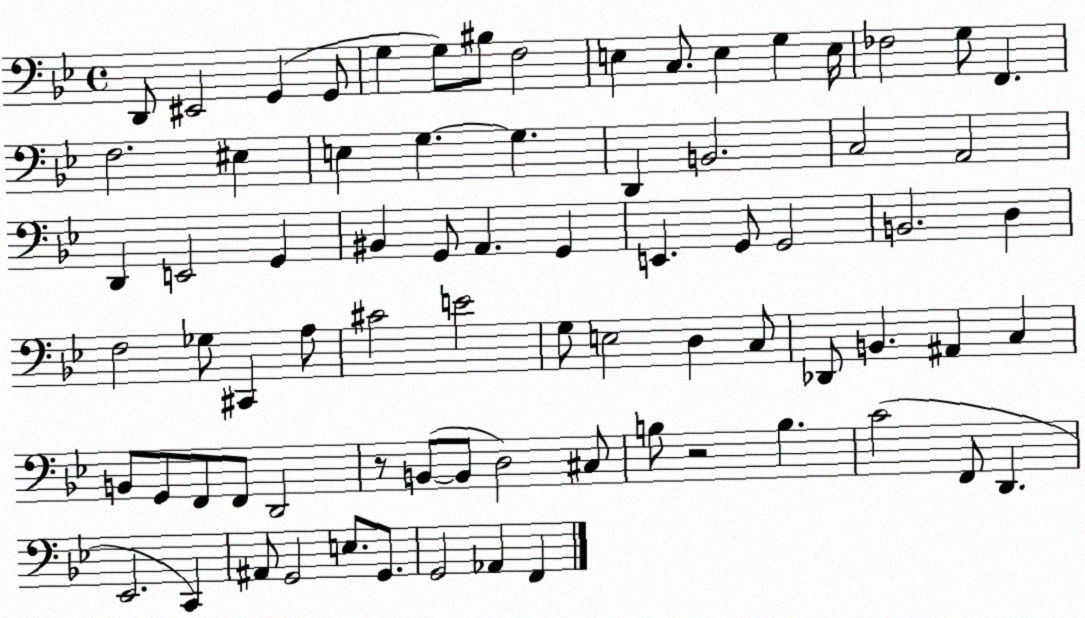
X:1
T:
M:C
L:1/8
K:Bb clef=bass
D,, ^E,,4 (G,,2 G,, | G,2 G,) ^B, F,4 | =E,2 C,3/2 =E,2 G,2 =E,/2 | _F,4 G, =F,,3 |
F,6 ^E,2 | =E,2 G,3- G,3 | D,,2 =B,,6 | C,4 A,,4 |
D,,2 =E,,4 G,,2 | ^B,,2 G,, A,,3 G,,2 | =E,,3 G,, G,,4 | =B,,6 D,2 |
F,4 _G, ^C,,2 A, | ^C4 =E4 | G, =E,4 D,2 C, | _D,, =B,,3 ^A,,2 C,2 |
=B,, G,, F,, F,, D,,4 | z (=B,,- =B,, D,4) ^C, | =B, z4 =B,3 | (C4 F,, D,,3 |
E,,6 C,,2) | ^A,, G,,4 =E,3/2 G,,3/2 | G,,4 _A,,2 F,,2 |]